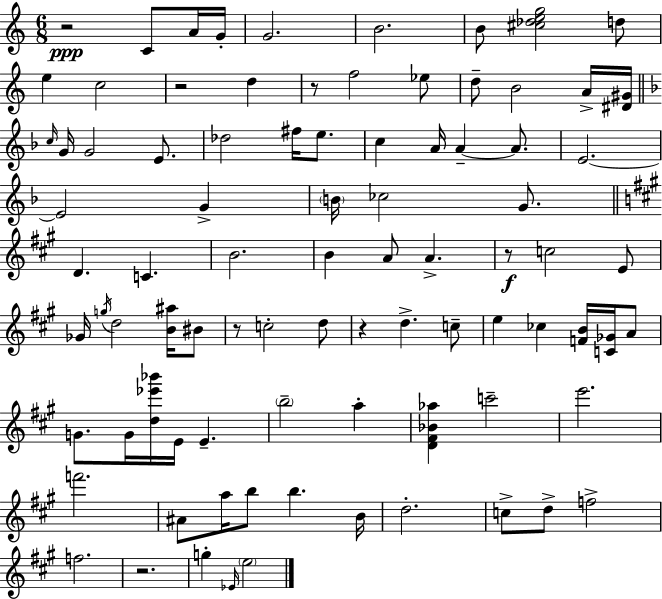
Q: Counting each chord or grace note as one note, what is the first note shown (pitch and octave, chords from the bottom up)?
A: C4